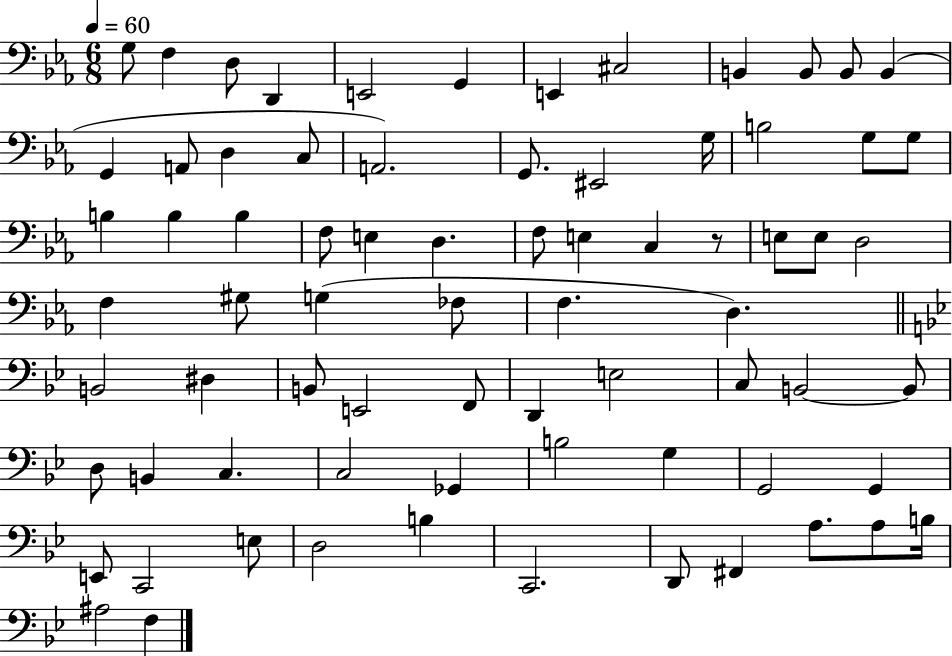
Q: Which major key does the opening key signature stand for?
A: Eb major